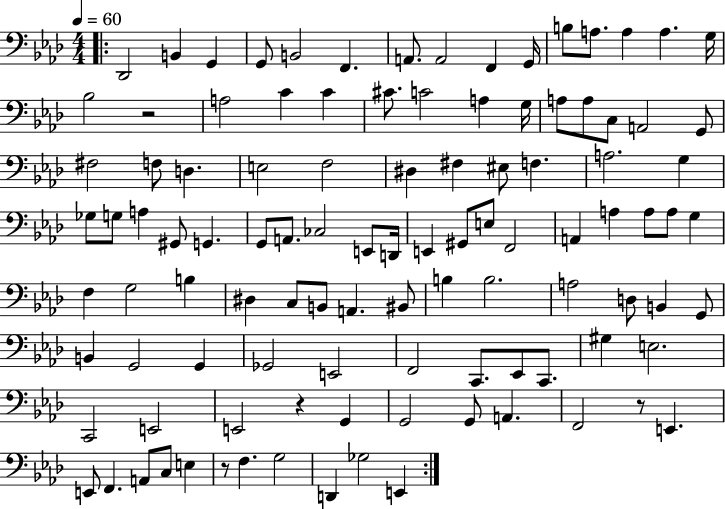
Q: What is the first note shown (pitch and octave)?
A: Db2